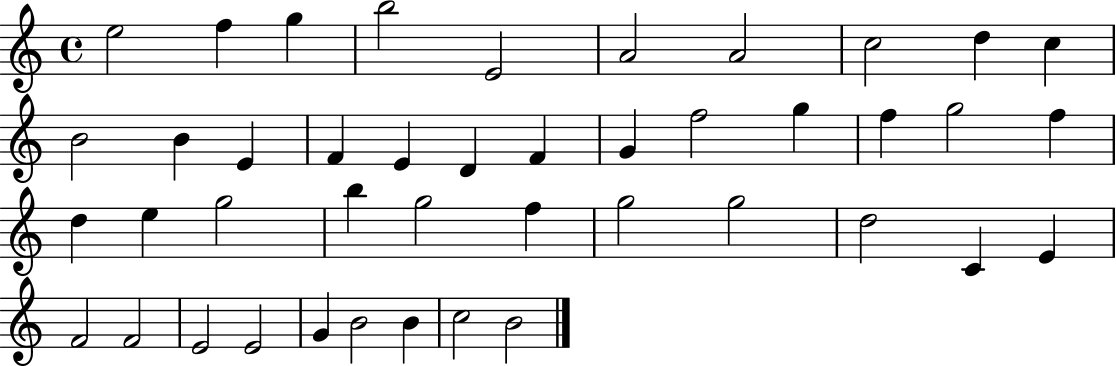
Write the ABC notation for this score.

X:1
T:
M:C
L:1/8
K:C
e4 f2 g2 | b4 E4 | A4 A4 | c4 d2 c2 |
B4 B2 E2 | F2 E2 D2 F2 | G2 f4 g2 | f2 g4 f2 |
d2 e2 g4 | b2 g4 f2 | g4 g4 | d4 C2 E2 |
F4 F4 | E4 E4 | G2 B4 B2 | c4 B4 |]